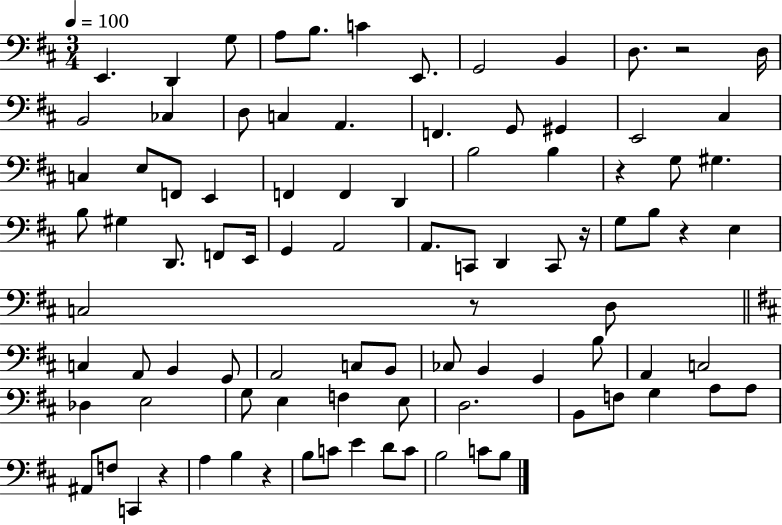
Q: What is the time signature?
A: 3/4